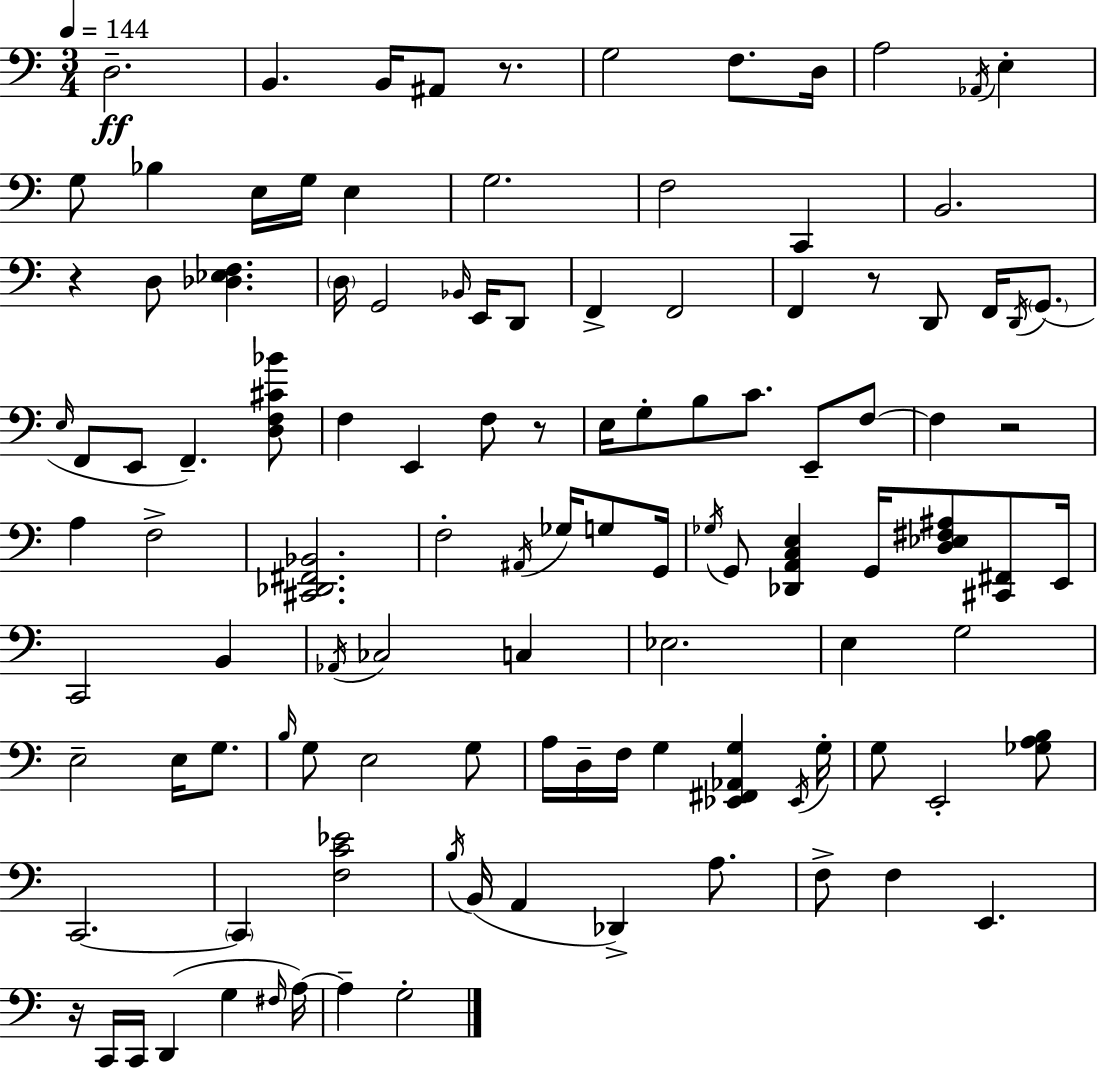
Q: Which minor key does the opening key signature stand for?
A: A minor